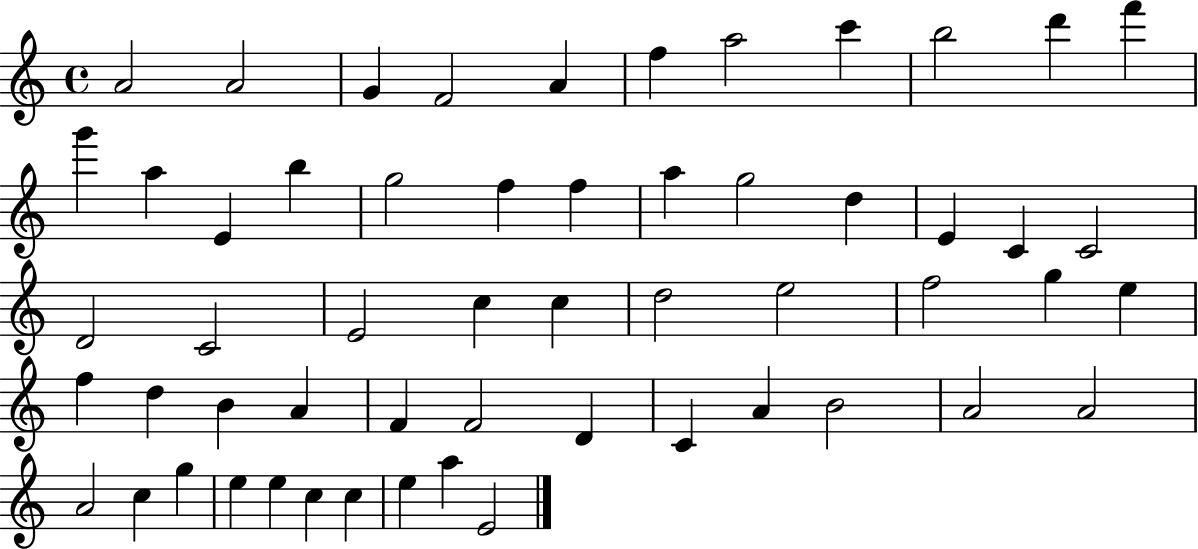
A4/h A4/h G4/q F4/h A4/q F5/q A5/h C6/q B5/h D6/q F6/q G6/q A5/q E4/q B5/q G5/h F5/q F5/q A5/q G5/h D5/q E4/q C4/q C4/h D4/h C4/h E4/h C5/q C5/q D5/h E5/h F5/h G5/q E5/q F5/q D5/q B4/q A4/q F4/q F4/h D4/q C4/q A4/q B4/h A4/h A4/h A4/h C5/q G5/q E5/q E5/q C5/q C5/q E5/q A5/q E4/h